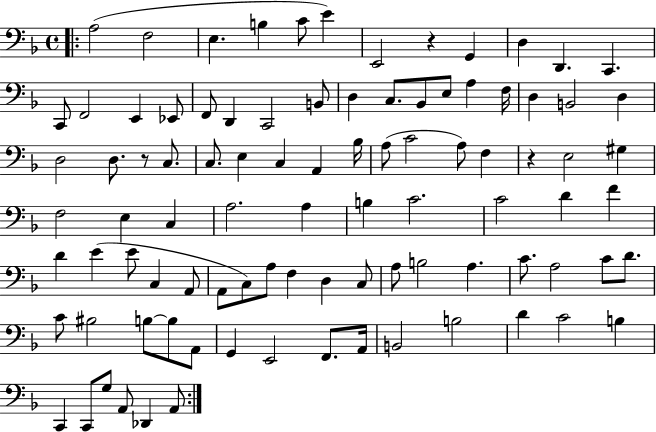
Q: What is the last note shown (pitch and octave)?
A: A2